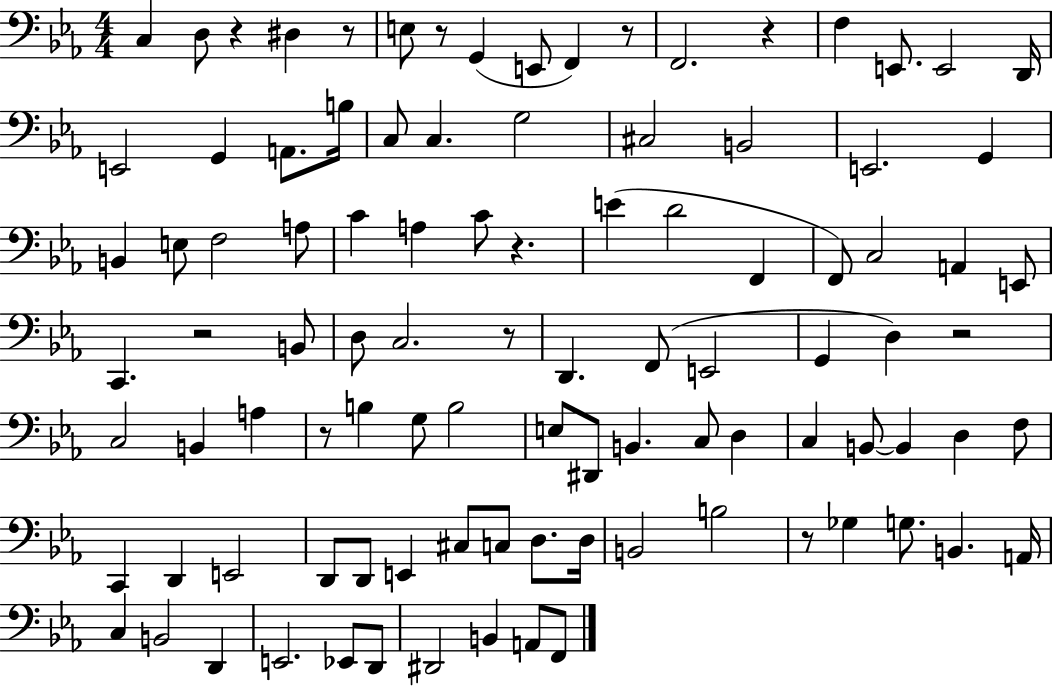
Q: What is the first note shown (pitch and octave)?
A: C3